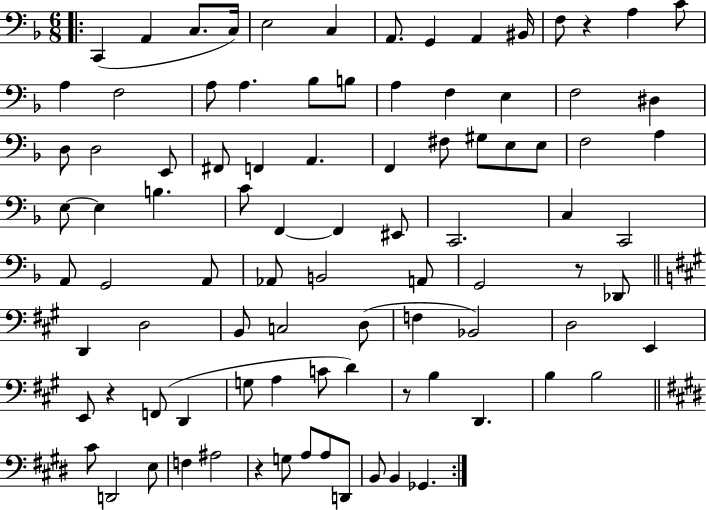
{
  \clef bass
  \numericTimeSignature
  \time 6/8
  \key f \major
  \repeat volta 2 { \bar ".|:" c,4( a,4 c8. c16) | e2 c4 | a,8. g,4 a,4 bis,16 | f8 r4 a4 c'8 | \break a4 f2 | a8 a4. bes8 b8 | a4 f4 e4 | f2 dis4 | \break d8 d2 e,8 | fis,8 f,4 a,4. | f,4 fis8 gis8 e8 e8 | f2 a4 | \break e8~ e4 b4. | c'8 f,4~ f,4 eis,8 | c,2. | c4 c,2 | \break a,8 g,2 a,8 | aes,8 b,2 a,8 | g,2 r8 des,8 | \bar "||" \break \key a \major d,4 d2 | b,8 c2 d8( | f4 bes,2) | d2 e,4 | \break e,8 r4 f,8( d,4 | g8 a4 c'8 d'4) | r8 b4 d,4. | b4 b2 | \break \bar "||" \break \key e \major cis'8 d,2 e8 | f4 ais2 | r4 g8 a8 a8 d,8 | b,8 b,4 ges,4. | \break }
}